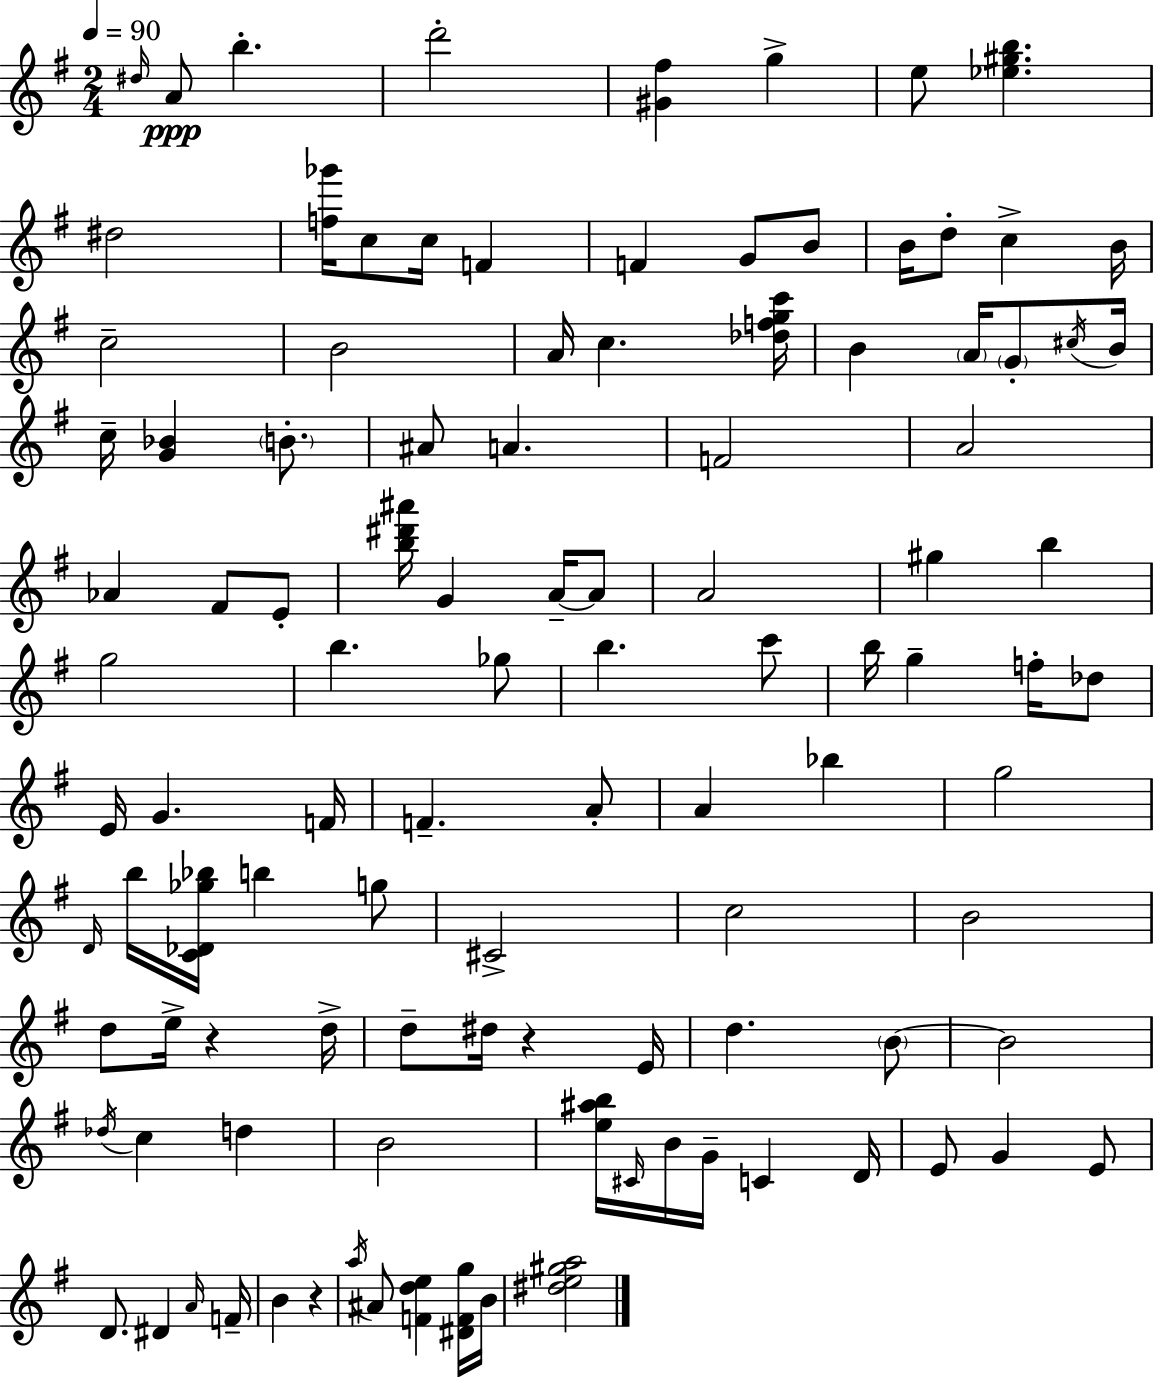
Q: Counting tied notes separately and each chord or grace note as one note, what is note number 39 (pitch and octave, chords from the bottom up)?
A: F#4